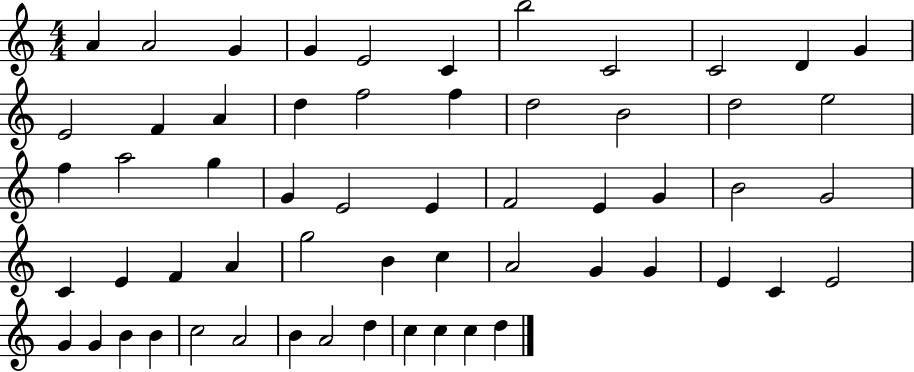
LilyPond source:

{
  \clef treble
  \numericTimeSignature
  \time 4/4
  \key c \major
  a'4 a'2 g'4 | g'4 e'2 c'4 | b''2 c'2 | c'2 d'4 g'4 | \break e'2 f'4 a'4 | d''4 f''2 f''4 | d''2 b'2 | d''2 e''2 | \break f''4 a''2 g''4 | g'4 e'2 e'4 | f'2 e'4 g'4 | b'2 g'2 | \break c'4 e'4 f'4 a'4 | g''2 b'4 c''4 | a'2 g'4 g'4 | e'4 c'4 e'2 | \break g'4 g'4 b'4 b'4 | c''2 a'2 | b'4 a'2 d''4 | c''4 c''4 c''4 d''4 | \break \bar "|."
}